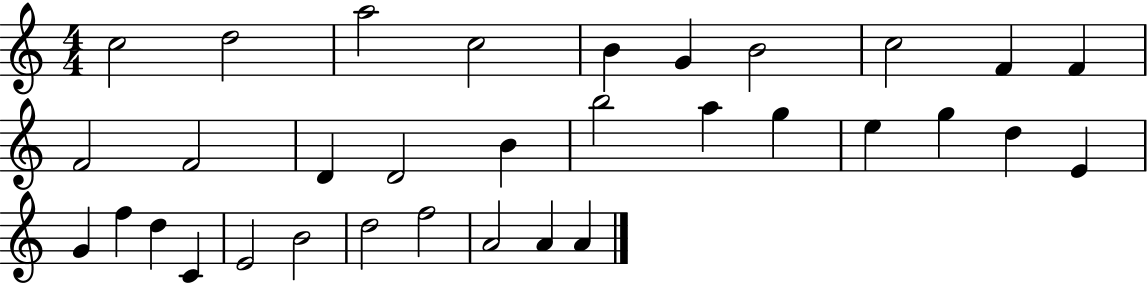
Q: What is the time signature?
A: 4/4